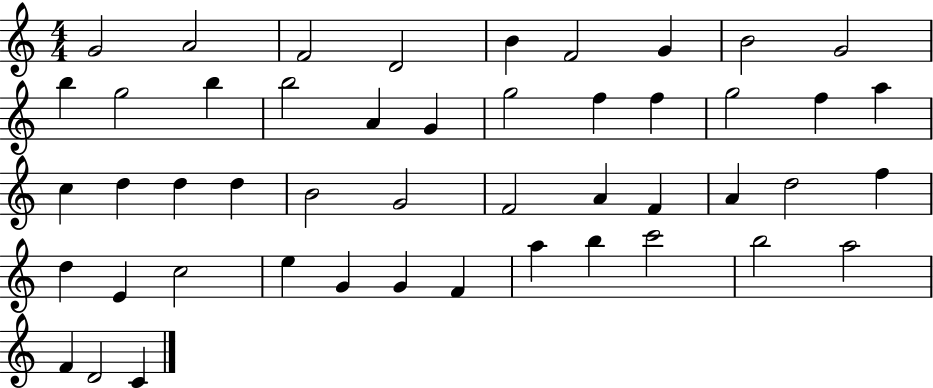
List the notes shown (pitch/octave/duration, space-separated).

G4/h A4/h F4/h D4/h B4/q F4/h G4/q B4/h G4/h B5/q G5/h B5/q B5/h A4/q G4/q G5/h F5/q F5/q G5/h F5/q A5/q C5/q D5/q D5/q D5/q B4/h G4/h F4/h A4/q F4/q A4/q D5/h F5/q D5/q E4/q C5/h E5/q G4/q G4/q F4/q A5/q B5/q C6/h B5/h A5/h F4/q D4/h C4/q